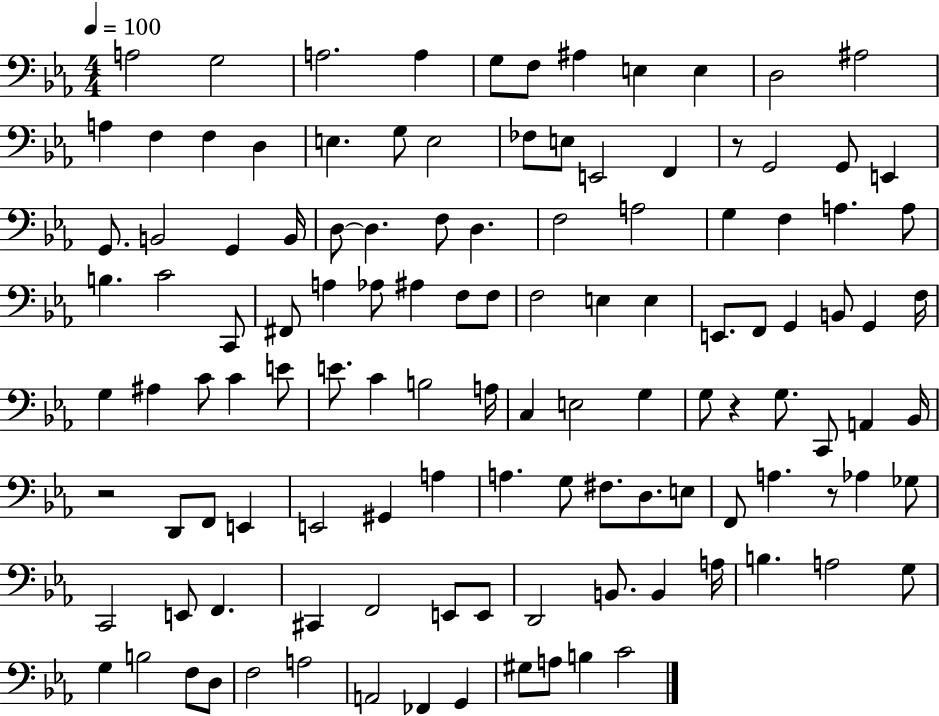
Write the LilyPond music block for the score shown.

{
  \clef bass
  \numericTimeSignature
  \time 4/4
  \key ees \major
  \tempo 4 = 100
  a2 g2 | a2. a4 | g8 f8 ais4 e4 e4 | d2 ais2 | \break a4 f4 f4 d4 | e4. g8 e2 | fes8 e8 e,2 f,4 | r8 g,2 g,8 e,4 | \break g,8. b,2 g,4 b,16 | d8~ d4. f8 d4. | f2 a2 | g4 f4 a4. a8 | \break b4. c'2 c,8 | fis,8 a4 aes8 ais4 f8 f8 | f2 e4 e4 | e,8. f,8 g,4 b,8 g,4 f16 | \break g4 ais4 c'8 c'4 e'8 | e'8. c'4 b2 a16 | c4 e2 g4 | g8 r4 g8. c,8 a,4 bes,16 | \break r2 d,8 f,8 e,4 | e,2 gis,4 a4 | a4. g8 fis8. d8. e8 | f,8 a4. r8 aes4 ges8 | \break c,2 e,8 f,4. | cis,4 f,2 e,8 e,8 | d,2 b,8. b,4 a16 | b4. a2 g8 | \break g4 b2 f8 d8 | f2 a2 | a,2 fes,4 g,4 | gis8 a8 b4 c'2 | \break \bar "|."
}